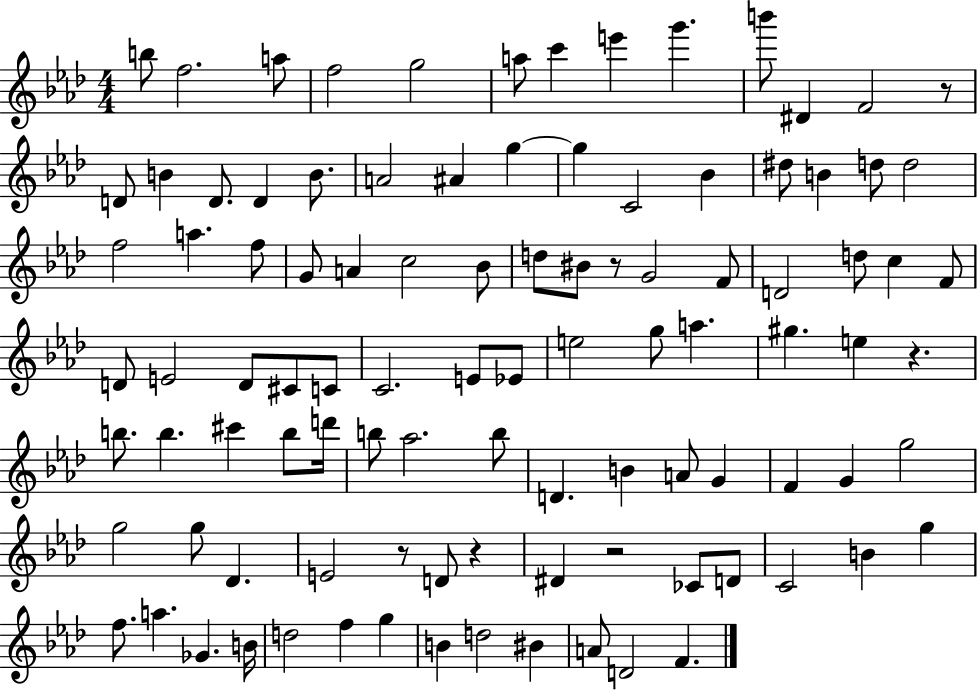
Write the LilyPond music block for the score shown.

{
  \clef treble
  \numericTimeSignature
  \time 4/4
  \key aes \major
  b''8 f''2. a''8 | f''2 g''2 | a''8 c'''4 e'''4 g'''4. | b'''8 dis'4 f'2 r8 | \break d'8 b'4 d'8. d'4 b'8. | a'2 ais'4 g''4~ | g''4 c'2 bes'4 | dis''8 b'4 d''8 d''2 | \break f''2 a''4. f''8 | g'8 a'4 c''2 bes'8 | d''8 bis'8 r8 g'2 f'8 | d'2 d''8 c''4 f'8 | \break d'8 e'2 d'8 cis'8 c'8 | c'2. e'8 ees'8 | e''2 g''8 a''4. | gis''4. e''4 r4. | \break b''8. b''4. cis'''4 b''8 d'''16 | b''8 aes''2. b''8 | d'4. b'4 a'8 g'4 | f'4 g'4 g''2 | \break g''2 g''8 des'4. | e'2 r8 d'8 r4 | dis'4 r2 ces'8 d'8 | c'2 b'4 g''4 | \break f''8. a''4. ges'4. b'16 | d''2 f''4 g''4 | b'4 d''2 bis'4 | a'8 d'2 f'4. | \break \bar "|."
}